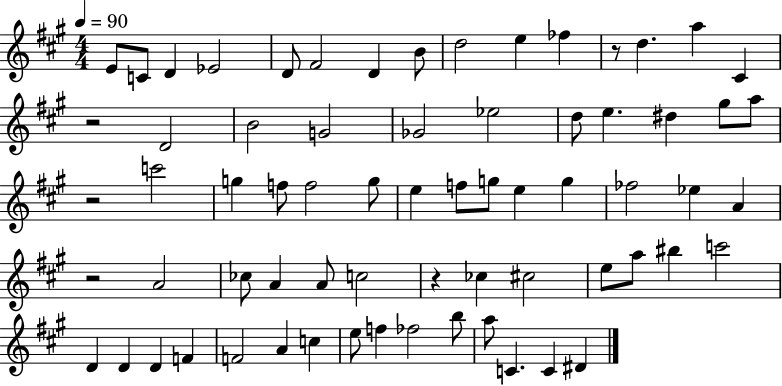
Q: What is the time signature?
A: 4/4